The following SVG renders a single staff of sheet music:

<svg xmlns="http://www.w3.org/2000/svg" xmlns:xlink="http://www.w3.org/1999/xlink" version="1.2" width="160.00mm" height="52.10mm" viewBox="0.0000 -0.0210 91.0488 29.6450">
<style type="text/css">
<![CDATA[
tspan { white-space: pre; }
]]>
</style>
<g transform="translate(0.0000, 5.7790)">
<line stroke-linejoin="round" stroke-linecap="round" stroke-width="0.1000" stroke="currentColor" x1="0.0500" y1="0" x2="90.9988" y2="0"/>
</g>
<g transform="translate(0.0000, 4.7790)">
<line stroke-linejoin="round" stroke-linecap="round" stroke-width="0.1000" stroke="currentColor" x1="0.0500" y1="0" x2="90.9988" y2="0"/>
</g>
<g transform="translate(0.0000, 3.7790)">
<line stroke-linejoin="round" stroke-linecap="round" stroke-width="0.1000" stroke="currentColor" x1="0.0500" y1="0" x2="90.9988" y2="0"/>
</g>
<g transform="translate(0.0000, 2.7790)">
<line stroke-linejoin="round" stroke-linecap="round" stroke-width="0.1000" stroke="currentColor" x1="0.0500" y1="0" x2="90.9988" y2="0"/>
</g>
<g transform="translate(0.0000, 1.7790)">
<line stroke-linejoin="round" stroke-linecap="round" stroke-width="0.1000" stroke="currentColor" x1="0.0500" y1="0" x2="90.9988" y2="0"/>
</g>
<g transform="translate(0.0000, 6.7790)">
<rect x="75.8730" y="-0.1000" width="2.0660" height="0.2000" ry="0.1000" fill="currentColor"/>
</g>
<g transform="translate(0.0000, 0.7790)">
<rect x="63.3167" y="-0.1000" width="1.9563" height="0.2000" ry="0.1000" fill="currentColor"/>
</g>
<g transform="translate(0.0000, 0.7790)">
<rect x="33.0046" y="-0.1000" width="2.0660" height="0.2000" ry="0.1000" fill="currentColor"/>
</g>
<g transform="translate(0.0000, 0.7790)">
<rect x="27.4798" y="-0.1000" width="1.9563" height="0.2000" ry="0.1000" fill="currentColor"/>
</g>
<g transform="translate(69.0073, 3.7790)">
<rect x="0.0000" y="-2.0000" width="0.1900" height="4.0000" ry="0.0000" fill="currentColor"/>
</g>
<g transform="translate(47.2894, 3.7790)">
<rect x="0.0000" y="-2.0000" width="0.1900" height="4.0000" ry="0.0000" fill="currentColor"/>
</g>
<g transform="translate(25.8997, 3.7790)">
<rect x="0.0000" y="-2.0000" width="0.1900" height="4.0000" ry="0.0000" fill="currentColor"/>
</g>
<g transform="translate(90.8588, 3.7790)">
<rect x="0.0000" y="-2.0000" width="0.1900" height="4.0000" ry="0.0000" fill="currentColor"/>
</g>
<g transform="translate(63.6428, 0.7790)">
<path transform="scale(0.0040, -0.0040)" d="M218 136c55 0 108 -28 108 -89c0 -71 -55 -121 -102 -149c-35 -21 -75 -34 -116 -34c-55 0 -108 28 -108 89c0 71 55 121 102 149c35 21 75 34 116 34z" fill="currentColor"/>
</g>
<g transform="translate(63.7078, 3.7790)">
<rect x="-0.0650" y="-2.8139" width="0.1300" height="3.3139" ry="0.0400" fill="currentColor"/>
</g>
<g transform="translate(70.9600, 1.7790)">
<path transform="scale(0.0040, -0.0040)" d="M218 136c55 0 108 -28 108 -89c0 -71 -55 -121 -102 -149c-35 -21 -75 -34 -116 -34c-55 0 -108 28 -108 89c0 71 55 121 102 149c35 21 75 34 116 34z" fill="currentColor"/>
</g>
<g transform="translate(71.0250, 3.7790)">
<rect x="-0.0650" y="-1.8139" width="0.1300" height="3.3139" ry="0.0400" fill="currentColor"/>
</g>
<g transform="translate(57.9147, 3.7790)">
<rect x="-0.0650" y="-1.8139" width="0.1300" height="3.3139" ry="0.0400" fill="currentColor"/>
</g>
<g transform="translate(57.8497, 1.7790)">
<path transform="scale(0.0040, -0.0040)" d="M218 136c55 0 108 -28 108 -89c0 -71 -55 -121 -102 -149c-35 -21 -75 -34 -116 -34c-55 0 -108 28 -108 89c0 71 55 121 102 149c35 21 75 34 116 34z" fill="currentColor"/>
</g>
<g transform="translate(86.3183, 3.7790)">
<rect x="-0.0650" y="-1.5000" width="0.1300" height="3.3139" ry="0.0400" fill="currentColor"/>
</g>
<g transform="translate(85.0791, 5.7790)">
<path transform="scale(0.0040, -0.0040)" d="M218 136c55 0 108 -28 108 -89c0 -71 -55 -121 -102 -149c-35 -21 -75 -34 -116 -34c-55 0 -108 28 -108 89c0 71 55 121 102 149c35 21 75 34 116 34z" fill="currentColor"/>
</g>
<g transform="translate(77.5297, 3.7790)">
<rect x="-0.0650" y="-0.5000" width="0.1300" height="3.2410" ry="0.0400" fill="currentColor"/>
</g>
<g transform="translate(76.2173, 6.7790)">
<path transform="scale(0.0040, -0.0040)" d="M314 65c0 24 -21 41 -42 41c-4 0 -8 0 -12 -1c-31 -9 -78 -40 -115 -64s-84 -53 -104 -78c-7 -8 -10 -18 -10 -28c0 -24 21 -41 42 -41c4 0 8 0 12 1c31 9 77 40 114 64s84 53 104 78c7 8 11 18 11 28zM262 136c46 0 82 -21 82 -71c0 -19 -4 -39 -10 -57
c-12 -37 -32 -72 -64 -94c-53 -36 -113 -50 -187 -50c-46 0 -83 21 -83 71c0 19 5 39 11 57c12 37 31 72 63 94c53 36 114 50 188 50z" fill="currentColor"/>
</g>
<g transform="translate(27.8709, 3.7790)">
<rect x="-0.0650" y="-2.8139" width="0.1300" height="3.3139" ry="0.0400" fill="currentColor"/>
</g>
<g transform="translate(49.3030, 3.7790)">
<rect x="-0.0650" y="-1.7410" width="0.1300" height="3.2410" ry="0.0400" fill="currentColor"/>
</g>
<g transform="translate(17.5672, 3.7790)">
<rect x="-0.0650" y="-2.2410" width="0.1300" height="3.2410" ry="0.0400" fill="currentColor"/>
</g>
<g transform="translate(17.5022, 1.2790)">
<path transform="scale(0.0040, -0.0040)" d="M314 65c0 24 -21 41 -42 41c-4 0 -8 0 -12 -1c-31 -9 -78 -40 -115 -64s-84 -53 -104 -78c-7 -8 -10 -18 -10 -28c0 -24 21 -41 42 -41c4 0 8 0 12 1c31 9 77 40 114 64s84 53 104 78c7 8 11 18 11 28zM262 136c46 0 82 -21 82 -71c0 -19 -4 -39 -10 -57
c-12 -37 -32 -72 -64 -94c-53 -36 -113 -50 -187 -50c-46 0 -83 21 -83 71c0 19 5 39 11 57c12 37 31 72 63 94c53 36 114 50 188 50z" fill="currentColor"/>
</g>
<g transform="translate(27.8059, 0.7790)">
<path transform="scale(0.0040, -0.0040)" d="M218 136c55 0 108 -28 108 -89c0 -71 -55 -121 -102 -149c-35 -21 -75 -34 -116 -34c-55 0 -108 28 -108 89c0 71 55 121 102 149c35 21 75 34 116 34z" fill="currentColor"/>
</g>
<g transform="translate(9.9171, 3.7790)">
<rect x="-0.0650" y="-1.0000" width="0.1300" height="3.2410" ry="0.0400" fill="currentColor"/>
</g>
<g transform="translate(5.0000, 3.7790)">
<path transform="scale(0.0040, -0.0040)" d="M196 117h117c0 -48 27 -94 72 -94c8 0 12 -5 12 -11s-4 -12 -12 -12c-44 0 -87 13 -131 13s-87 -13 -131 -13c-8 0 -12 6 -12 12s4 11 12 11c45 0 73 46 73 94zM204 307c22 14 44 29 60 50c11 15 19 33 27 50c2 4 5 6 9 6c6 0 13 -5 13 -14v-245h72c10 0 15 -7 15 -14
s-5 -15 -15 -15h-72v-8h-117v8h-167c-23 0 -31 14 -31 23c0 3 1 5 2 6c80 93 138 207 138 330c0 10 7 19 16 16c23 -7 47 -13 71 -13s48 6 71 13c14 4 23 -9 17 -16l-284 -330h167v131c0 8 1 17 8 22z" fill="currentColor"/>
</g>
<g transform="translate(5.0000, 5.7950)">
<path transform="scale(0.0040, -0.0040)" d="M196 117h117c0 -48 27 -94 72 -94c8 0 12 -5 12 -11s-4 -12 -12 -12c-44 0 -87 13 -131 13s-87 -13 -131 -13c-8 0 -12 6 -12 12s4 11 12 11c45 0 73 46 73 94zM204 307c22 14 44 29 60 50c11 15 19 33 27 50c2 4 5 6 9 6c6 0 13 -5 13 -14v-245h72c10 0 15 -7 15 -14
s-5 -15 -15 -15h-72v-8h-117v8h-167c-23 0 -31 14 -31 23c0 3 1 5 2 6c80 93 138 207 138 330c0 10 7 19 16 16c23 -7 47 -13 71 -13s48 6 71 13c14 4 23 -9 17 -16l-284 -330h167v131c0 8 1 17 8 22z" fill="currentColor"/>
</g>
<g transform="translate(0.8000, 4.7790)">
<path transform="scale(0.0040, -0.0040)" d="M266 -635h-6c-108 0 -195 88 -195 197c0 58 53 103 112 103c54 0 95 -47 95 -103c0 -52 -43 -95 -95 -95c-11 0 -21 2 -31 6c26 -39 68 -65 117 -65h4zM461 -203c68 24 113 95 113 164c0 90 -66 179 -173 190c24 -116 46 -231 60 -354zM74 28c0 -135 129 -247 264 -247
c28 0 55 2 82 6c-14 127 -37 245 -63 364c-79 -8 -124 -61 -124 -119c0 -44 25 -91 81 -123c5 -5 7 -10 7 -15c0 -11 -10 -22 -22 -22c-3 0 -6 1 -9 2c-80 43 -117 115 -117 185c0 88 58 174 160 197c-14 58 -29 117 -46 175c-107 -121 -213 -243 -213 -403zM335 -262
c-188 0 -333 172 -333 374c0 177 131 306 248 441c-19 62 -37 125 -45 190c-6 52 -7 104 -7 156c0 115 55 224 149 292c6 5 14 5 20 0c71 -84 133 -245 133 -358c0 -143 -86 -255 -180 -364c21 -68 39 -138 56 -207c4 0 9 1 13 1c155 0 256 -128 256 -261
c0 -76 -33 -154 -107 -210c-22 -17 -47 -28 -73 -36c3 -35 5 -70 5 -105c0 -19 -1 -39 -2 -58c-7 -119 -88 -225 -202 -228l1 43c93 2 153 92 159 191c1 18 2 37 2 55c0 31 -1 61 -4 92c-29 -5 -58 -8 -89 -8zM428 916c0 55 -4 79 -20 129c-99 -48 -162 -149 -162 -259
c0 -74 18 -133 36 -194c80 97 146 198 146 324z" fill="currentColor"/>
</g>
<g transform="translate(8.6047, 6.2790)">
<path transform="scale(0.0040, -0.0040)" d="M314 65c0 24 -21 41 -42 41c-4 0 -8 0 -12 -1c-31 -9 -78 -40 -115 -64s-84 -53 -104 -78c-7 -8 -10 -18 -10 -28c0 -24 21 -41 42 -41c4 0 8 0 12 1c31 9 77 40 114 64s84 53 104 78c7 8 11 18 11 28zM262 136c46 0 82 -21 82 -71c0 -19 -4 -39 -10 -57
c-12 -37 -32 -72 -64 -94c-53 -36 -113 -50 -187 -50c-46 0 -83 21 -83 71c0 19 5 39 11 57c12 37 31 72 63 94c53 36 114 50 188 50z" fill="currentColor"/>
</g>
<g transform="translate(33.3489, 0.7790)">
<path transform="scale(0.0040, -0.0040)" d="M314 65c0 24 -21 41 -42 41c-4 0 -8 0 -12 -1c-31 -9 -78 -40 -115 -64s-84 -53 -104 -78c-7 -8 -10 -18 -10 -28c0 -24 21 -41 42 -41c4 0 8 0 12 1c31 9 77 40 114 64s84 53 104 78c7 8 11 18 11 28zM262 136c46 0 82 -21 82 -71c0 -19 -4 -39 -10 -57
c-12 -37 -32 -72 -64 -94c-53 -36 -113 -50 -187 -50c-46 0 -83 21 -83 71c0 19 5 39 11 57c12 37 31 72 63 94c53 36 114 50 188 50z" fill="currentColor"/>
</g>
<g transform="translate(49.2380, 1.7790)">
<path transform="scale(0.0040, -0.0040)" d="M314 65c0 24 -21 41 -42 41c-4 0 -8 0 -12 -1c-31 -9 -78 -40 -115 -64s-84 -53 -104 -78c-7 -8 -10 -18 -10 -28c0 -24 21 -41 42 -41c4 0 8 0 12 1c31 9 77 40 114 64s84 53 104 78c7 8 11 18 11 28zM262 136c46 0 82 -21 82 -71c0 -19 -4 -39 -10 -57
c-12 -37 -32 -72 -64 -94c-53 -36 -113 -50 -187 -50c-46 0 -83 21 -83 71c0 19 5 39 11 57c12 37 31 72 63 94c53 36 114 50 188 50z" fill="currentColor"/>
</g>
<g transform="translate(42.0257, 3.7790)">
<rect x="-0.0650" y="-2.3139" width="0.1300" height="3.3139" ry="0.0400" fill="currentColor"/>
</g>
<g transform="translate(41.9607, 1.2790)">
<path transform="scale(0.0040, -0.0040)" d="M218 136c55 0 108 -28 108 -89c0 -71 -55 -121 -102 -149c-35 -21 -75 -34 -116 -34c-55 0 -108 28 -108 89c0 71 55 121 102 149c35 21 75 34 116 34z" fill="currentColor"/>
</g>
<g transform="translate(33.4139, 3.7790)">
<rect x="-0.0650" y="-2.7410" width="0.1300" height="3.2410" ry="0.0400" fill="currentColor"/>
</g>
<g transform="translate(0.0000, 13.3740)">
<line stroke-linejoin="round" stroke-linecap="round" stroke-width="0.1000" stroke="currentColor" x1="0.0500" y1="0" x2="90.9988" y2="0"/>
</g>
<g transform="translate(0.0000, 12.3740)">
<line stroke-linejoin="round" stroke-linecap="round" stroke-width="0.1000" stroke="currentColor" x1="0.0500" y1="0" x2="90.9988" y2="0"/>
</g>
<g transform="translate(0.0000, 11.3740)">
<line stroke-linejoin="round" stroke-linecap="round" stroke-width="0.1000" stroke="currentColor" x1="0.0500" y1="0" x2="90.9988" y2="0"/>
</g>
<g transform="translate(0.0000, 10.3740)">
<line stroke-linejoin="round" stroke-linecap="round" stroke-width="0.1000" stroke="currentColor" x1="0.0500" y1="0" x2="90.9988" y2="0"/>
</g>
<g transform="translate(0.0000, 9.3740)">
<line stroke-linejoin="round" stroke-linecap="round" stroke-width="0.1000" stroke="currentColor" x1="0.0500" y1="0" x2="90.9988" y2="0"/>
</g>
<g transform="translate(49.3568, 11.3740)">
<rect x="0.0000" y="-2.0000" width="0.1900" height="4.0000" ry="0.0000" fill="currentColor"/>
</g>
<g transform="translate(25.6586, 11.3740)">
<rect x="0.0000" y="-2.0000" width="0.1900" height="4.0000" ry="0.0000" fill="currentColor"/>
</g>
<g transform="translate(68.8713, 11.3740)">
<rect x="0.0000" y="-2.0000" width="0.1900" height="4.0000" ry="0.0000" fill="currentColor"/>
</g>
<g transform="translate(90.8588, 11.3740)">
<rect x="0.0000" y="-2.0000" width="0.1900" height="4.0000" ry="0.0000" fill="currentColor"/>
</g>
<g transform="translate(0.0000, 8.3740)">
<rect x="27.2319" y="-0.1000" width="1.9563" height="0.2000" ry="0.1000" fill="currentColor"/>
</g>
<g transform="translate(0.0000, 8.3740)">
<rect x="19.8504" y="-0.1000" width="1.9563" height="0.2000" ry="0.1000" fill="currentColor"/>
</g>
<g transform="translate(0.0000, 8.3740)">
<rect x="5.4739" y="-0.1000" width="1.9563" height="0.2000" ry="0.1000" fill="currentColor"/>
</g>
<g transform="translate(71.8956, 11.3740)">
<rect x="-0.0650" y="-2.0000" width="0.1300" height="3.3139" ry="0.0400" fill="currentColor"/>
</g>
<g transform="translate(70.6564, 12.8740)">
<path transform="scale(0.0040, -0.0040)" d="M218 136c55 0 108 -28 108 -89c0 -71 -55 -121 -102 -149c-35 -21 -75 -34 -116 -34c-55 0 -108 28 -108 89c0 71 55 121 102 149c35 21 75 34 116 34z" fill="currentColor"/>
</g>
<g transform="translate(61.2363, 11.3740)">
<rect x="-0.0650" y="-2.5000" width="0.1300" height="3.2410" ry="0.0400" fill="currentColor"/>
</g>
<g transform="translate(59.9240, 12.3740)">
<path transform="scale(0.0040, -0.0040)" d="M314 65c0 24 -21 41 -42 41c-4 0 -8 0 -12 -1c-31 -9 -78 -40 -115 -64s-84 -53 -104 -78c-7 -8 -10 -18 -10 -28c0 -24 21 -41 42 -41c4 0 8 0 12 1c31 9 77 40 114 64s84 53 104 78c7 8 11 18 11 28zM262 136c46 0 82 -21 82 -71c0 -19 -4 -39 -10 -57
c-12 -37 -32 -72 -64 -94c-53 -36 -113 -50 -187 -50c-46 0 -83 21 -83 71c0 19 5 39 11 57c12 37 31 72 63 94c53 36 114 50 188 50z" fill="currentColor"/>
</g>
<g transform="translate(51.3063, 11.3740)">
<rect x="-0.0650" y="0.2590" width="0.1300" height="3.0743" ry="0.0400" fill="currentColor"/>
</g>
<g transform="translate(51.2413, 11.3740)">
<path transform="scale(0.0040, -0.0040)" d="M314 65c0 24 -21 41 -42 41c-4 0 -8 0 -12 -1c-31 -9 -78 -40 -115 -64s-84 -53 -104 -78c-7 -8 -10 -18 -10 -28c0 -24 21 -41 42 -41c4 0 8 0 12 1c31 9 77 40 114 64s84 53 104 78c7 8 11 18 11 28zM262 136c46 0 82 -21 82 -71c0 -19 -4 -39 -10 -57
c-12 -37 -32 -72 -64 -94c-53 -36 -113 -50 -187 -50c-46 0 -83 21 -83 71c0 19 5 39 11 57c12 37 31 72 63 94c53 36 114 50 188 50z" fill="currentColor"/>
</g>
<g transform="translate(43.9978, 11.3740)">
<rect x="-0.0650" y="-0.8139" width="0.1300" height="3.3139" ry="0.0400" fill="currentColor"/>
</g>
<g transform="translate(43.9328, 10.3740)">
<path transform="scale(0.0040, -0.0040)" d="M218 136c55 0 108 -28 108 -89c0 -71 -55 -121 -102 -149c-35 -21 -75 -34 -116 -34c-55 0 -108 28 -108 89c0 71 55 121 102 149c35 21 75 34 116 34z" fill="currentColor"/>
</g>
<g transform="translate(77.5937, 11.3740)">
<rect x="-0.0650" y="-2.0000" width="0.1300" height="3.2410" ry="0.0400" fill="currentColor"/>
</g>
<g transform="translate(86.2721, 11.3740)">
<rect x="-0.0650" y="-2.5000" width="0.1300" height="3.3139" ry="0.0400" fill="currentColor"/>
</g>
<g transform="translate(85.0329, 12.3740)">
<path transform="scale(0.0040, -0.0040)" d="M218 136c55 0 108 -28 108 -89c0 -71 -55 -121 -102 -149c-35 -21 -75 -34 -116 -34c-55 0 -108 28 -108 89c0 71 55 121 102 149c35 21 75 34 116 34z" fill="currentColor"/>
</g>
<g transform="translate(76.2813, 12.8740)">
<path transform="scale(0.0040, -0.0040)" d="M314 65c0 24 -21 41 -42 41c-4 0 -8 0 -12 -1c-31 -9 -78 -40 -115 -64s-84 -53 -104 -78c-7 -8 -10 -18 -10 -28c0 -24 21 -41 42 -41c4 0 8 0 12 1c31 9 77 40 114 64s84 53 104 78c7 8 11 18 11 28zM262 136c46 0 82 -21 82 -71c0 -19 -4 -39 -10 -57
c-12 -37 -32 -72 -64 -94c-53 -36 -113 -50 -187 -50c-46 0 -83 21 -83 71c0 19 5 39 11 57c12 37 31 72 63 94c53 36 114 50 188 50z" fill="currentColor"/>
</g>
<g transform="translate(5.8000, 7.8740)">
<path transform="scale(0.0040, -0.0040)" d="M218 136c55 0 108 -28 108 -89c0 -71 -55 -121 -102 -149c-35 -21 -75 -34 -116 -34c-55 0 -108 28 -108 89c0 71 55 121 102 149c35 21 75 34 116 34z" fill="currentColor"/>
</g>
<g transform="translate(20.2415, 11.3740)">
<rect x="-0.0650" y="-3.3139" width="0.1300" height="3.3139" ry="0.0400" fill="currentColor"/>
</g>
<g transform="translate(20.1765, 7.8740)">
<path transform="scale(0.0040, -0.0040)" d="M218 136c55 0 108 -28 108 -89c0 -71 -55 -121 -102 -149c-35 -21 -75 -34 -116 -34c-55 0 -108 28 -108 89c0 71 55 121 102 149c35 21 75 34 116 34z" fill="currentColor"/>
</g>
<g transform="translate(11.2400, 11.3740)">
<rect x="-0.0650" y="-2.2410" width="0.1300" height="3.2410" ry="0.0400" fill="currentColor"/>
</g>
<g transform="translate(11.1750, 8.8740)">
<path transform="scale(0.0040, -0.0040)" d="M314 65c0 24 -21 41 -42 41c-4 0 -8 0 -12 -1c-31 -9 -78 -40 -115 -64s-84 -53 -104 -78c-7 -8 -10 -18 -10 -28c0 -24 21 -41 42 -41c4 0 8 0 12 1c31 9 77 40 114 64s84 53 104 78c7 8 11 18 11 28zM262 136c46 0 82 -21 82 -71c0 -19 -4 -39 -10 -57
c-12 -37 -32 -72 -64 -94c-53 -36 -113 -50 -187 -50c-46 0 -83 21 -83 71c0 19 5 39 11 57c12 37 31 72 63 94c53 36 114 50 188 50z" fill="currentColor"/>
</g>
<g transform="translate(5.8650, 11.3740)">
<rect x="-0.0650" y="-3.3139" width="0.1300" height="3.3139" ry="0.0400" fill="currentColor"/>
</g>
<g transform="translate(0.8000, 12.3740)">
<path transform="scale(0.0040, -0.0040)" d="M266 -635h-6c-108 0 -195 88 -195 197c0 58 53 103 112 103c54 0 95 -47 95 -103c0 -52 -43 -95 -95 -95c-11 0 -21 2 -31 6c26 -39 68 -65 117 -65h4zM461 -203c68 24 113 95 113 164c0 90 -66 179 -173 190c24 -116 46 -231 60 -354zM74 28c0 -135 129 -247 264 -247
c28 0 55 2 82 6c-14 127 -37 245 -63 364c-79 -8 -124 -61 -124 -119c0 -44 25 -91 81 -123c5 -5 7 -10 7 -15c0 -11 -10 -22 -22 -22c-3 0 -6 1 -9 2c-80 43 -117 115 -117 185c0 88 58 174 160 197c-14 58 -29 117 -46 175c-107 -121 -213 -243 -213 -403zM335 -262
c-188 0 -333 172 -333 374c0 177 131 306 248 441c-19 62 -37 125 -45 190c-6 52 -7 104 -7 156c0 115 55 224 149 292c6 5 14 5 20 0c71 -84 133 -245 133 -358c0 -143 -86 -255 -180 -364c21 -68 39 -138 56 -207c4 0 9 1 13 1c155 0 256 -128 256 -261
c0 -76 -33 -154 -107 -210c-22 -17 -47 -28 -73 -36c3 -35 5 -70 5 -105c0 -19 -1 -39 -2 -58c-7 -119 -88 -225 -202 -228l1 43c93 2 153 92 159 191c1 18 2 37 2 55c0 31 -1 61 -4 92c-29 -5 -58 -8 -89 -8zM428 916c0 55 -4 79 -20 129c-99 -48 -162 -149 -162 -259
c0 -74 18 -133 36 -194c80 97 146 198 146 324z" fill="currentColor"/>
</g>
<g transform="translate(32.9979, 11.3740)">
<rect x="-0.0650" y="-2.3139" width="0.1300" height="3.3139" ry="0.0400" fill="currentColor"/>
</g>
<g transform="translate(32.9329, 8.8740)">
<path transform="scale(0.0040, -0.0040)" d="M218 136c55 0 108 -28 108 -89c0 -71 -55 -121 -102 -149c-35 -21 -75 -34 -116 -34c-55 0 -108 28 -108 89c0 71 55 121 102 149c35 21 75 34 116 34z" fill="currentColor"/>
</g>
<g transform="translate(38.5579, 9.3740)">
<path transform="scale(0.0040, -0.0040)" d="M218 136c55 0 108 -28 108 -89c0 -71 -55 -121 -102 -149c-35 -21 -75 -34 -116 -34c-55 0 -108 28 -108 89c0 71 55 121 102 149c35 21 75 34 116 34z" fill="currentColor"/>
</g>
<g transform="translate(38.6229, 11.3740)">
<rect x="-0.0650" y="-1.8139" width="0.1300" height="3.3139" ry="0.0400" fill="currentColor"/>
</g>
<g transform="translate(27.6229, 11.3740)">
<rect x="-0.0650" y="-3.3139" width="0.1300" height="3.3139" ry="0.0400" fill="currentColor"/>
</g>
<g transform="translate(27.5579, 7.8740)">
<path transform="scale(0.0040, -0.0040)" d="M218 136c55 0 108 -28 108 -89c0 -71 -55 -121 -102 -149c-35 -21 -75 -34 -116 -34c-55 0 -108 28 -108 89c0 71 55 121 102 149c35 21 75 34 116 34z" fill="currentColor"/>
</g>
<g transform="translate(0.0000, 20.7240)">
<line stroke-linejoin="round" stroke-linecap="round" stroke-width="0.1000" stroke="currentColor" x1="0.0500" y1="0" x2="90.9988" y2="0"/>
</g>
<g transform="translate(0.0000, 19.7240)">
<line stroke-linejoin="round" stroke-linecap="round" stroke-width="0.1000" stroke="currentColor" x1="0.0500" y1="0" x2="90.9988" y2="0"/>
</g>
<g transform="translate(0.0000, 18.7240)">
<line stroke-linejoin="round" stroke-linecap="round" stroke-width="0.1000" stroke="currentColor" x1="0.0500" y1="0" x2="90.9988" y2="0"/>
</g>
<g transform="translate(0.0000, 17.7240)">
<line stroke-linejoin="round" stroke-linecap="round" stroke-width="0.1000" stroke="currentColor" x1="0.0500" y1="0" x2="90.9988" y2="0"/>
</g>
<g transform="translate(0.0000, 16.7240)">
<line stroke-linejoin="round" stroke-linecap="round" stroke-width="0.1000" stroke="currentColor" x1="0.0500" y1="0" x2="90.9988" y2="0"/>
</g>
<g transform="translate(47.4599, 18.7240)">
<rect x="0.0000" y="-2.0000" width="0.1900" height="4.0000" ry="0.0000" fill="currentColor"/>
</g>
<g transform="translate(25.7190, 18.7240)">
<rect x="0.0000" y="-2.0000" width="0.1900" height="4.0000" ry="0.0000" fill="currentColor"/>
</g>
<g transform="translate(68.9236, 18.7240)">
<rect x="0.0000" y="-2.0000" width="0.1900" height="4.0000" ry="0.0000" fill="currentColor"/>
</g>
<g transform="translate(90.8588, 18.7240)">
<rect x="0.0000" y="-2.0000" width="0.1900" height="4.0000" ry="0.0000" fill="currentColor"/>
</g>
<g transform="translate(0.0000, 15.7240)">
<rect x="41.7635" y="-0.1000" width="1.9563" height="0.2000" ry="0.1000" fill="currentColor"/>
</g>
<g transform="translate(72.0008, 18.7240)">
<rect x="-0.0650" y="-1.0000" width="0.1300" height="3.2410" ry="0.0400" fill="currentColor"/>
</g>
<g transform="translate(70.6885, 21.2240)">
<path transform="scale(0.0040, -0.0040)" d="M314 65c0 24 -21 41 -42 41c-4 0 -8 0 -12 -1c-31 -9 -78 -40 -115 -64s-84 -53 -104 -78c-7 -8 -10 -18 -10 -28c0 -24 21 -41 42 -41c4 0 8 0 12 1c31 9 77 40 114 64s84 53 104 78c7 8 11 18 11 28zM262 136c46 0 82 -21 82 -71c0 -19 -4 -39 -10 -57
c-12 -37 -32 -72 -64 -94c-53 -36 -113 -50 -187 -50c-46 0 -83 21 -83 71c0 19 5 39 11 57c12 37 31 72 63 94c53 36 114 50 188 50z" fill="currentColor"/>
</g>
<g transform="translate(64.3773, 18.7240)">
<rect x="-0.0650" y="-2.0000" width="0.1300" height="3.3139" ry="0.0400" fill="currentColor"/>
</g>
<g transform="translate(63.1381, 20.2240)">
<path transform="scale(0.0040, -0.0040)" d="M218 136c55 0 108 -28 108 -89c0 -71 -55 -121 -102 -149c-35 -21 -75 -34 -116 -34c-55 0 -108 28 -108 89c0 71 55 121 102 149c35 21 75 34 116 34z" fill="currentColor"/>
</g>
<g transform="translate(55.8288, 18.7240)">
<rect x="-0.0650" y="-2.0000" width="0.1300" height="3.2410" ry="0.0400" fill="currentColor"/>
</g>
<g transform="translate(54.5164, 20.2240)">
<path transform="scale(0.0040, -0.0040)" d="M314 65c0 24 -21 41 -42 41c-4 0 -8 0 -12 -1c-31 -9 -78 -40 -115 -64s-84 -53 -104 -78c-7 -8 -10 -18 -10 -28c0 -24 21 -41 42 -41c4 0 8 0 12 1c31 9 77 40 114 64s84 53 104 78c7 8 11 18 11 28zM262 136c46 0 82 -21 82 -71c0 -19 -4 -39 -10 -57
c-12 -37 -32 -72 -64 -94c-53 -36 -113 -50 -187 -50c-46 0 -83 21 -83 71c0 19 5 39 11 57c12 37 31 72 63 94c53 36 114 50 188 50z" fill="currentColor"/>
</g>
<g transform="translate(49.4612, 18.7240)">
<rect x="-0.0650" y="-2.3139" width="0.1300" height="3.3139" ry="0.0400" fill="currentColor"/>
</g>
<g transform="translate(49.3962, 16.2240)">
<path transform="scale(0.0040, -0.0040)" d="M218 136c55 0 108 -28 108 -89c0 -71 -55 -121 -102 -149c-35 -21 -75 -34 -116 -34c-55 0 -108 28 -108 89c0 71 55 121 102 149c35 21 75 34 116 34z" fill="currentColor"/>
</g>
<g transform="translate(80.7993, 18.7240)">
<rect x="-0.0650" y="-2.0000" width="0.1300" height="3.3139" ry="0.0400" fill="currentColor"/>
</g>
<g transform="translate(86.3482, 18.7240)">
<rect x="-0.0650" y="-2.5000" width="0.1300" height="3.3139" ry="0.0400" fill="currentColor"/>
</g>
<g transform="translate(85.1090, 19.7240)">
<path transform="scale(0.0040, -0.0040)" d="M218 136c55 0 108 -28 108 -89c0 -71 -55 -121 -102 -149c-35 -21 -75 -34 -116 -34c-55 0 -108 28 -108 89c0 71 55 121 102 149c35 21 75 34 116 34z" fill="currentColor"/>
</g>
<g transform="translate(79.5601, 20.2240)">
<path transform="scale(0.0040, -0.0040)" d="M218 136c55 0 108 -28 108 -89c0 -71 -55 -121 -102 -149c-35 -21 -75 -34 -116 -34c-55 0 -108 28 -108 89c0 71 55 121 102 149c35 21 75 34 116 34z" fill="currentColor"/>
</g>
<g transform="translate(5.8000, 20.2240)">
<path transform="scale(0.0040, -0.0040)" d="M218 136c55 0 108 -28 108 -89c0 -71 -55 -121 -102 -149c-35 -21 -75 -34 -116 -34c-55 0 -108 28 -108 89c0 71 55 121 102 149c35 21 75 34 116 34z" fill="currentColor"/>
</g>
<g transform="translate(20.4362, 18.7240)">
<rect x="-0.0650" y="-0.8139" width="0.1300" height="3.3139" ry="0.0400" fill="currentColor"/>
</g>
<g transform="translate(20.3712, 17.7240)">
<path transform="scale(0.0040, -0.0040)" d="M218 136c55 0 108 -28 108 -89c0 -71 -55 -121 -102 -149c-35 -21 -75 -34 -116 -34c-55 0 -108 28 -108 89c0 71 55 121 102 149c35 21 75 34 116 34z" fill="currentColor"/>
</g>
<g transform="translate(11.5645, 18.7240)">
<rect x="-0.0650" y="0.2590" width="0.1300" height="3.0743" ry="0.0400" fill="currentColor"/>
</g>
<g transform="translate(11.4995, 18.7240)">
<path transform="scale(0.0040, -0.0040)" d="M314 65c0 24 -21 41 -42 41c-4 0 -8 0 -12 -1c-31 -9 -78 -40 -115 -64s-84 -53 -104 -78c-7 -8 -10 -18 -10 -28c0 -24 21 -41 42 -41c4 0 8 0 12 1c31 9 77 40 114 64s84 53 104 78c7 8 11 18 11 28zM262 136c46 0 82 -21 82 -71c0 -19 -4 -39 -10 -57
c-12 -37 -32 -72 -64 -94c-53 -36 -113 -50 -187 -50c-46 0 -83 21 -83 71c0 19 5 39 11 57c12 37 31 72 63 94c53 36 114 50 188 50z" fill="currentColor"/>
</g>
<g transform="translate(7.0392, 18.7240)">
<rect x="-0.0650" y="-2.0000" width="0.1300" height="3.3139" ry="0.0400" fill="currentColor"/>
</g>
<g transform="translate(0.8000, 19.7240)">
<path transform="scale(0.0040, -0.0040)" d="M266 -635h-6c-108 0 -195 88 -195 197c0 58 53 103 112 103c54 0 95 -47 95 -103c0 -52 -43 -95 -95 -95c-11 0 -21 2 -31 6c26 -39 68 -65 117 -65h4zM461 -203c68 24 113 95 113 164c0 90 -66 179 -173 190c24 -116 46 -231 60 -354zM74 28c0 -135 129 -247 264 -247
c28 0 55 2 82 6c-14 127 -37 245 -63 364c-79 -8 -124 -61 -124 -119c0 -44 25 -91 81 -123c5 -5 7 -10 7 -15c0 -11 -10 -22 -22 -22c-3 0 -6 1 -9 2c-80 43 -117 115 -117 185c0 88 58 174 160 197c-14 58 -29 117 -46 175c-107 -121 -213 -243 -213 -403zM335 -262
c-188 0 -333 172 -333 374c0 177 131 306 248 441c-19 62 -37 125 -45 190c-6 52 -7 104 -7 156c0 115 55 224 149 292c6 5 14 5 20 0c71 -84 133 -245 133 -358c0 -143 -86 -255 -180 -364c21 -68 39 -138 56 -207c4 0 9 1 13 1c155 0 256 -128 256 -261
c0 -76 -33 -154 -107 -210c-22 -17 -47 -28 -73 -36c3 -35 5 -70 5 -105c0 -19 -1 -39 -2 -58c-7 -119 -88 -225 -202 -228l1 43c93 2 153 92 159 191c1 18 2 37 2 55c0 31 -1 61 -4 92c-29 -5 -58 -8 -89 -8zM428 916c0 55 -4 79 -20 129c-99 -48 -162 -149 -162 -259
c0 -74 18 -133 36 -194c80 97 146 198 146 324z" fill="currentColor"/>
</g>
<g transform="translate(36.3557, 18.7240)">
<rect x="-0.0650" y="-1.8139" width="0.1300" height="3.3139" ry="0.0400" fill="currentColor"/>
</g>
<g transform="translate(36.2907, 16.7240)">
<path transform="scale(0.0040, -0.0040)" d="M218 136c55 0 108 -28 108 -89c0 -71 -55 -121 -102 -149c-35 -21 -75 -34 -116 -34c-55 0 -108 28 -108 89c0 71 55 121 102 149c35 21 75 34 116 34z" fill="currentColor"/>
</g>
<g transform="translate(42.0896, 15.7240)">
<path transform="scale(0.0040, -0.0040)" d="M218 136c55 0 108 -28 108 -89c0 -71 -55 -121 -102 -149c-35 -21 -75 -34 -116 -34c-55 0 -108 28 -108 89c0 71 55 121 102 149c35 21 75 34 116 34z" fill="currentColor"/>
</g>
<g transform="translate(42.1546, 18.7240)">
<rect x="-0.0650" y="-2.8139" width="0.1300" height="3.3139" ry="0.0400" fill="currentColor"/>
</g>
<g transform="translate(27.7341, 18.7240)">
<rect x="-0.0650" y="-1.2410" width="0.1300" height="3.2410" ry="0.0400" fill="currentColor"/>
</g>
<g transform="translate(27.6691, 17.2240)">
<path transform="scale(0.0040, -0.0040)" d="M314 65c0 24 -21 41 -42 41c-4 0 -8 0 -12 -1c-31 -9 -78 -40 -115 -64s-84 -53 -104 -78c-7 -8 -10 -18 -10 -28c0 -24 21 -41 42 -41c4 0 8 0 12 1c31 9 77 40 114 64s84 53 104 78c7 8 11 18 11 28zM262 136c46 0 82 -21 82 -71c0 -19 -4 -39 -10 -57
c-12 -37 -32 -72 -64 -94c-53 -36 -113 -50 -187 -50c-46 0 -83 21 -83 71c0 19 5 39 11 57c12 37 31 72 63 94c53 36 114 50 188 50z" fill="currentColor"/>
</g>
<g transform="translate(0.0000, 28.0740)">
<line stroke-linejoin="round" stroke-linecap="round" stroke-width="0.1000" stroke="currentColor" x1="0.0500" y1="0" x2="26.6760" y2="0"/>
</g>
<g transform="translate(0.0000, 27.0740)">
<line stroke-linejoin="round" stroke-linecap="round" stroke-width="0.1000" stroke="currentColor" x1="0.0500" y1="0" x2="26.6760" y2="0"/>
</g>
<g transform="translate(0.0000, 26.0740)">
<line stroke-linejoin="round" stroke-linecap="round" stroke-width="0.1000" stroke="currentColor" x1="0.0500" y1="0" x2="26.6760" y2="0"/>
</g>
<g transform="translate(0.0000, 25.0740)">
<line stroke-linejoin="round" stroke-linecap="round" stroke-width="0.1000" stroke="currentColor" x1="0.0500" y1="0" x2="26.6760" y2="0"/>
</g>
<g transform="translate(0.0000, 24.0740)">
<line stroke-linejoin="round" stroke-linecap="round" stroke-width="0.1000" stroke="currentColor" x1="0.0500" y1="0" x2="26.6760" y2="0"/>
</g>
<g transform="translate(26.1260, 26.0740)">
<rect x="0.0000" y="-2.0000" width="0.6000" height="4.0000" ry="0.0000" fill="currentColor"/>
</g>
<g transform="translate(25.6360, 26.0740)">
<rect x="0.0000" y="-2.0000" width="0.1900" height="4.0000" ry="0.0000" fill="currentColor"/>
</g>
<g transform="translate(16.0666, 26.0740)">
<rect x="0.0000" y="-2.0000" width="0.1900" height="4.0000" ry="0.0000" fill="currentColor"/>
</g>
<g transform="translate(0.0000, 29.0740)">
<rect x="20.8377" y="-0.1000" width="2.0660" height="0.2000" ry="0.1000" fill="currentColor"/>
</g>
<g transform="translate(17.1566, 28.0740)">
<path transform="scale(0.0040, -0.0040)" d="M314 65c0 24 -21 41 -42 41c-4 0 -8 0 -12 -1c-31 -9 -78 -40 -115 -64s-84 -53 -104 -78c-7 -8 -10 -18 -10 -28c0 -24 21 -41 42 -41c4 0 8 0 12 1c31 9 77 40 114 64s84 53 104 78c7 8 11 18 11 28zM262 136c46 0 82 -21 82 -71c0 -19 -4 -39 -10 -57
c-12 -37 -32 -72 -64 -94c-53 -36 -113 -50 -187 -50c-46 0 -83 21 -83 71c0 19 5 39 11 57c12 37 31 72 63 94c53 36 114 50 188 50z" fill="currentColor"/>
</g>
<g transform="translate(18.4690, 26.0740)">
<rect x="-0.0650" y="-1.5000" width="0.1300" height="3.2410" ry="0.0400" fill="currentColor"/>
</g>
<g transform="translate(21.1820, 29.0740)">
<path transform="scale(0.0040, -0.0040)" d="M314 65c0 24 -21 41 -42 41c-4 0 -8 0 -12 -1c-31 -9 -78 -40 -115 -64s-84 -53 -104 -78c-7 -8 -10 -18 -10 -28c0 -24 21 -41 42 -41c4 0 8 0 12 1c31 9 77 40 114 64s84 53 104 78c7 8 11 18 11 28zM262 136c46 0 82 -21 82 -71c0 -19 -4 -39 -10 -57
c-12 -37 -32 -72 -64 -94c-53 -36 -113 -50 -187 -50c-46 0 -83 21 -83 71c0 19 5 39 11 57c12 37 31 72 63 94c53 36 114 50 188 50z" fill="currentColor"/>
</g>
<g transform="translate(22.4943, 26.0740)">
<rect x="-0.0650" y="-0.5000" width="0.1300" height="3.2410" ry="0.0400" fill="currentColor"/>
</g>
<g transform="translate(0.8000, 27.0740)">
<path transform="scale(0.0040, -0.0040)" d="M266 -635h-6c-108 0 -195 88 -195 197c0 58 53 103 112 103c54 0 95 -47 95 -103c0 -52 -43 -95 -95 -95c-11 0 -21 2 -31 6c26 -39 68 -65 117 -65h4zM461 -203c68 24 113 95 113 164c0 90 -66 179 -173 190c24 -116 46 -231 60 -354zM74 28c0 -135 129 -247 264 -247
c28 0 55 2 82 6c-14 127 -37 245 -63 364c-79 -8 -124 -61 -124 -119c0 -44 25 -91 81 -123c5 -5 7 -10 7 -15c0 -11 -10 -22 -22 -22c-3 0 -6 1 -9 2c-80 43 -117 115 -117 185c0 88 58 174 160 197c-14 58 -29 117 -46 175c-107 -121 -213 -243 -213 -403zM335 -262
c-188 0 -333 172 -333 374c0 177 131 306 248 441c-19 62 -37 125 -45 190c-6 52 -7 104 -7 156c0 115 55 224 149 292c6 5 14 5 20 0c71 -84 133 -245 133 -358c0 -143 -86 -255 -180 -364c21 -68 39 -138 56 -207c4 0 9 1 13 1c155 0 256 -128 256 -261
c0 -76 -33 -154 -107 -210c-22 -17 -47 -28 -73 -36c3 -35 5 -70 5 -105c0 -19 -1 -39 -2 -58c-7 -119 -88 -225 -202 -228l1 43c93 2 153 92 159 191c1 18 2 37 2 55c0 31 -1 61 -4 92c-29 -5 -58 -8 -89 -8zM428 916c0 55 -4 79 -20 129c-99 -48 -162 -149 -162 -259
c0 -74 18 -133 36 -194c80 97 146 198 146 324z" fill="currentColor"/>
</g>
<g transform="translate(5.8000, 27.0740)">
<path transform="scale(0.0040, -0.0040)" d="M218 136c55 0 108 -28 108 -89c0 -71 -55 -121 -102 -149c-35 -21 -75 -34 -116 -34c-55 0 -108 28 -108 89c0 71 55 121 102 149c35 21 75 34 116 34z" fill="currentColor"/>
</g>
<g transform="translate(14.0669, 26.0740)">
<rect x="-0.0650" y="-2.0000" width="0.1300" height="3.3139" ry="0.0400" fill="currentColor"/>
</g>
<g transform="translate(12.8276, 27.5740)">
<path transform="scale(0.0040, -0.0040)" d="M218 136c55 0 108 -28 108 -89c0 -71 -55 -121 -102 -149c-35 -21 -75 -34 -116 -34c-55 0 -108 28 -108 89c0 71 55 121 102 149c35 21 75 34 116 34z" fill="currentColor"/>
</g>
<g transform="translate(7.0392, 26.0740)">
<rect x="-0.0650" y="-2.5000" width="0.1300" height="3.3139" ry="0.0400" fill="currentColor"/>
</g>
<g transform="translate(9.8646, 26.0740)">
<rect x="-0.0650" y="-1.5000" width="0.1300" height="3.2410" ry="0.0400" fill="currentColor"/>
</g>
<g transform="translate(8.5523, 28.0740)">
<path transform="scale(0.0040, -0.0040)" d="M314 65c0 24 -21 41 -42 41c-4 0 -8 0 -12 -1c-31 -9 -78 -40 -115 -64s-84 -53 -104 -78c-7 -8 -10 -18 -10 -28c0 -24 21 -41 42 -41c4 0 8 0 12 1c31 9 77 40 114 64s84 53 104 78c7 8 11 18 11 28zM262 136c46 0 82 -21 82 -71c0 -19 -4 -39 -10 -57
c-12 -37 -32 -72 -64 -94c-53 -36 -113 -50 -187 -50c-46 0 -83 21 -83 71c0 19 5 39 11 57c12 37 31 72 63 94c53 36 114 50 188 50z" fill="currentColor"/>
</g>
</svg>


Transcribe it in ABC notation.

X:1
T:
M:4/4
L:1/8
K:C
D4 g4 | a2 a4 g2 | f4 f2 a2 | f2 C4 E2 |
b2 g4 b2 | b2 g2 f2 d2 | B4 G4 | F2 F4 G2 |
F2 B4 d2 | e4 f2 a2 | g2 F4 F2 | D4 F2 G2 |
G2 E4 F2 | E4 C4 |]